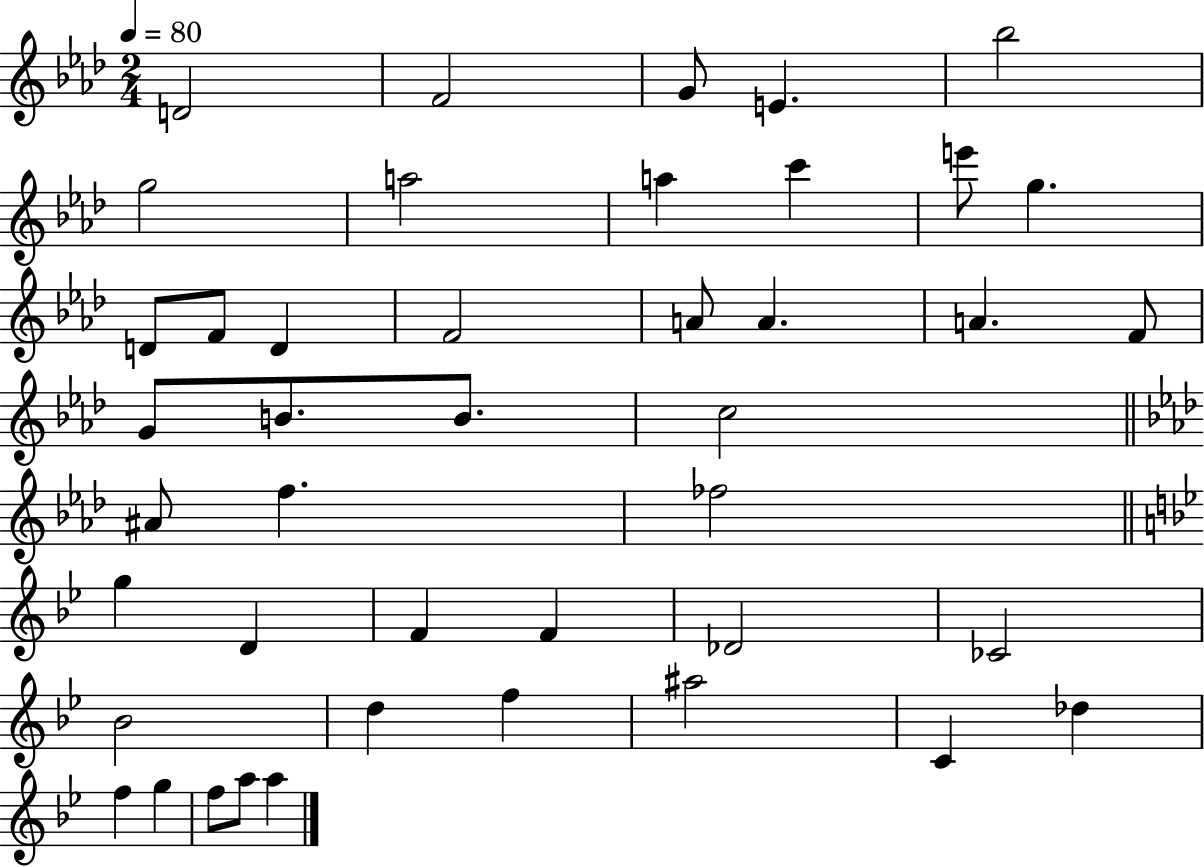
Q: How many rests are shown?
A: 0